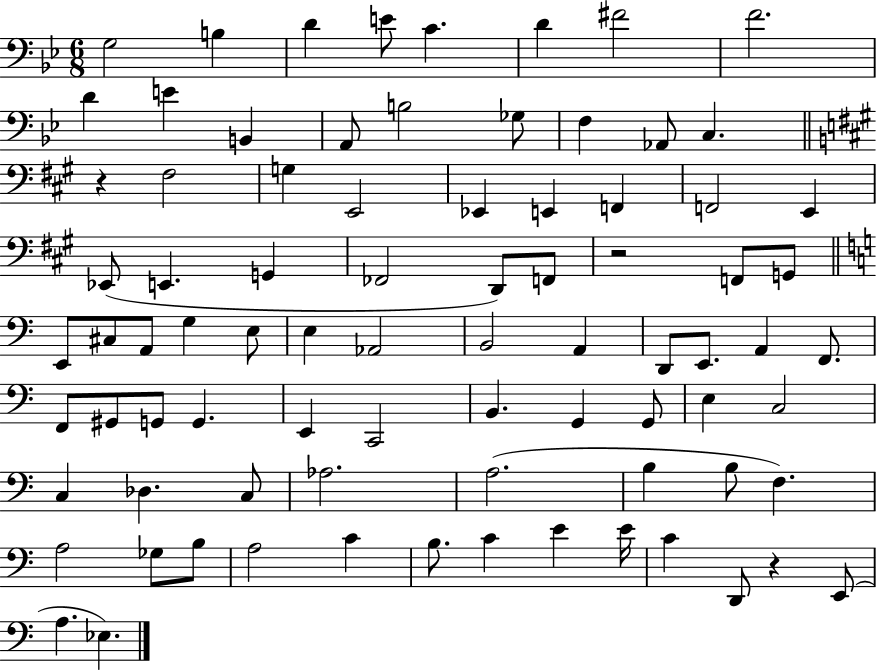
{
  \clef bass
  \numericTimeSignature
  \time 6/8
  \key bes \major
  g2 b4 | d'4 e'8 c'4. | d'4 fis'2 | f'2. | \break d'4 e'4 b,4 | a,8 b2 ges8 | f4 aes,8 c4. | \bar "||" \break \key a \major r4 fis2 | g4 e,2 | ees,4 e,4 f,4 | f,2 e,4 | \break ees,8( e,4. g,4 | fes,2 d,8) f,8 | r2 f,8 g,8 | \bar "||" \break \key a \minor e,8 cis8 a,8 g4 e8 | e4 aes,2 | b,2 a,4 | d,8 e,8. a,4 f,8. | \break f,8 gis,8 g,8 g,4. | e,4 c,2 | b,4. g,4 g,8 | e4 c2 | \break c4 des4. c8 | aes2. | a2.( | b4 b8 f4.) | \break a2 ges8 b8 | a2 c'4 | b8. c'4 e'4 e'16 | c'4 d,8 r4 e,8( | \break a4. ees4.) | \bar "|."
}